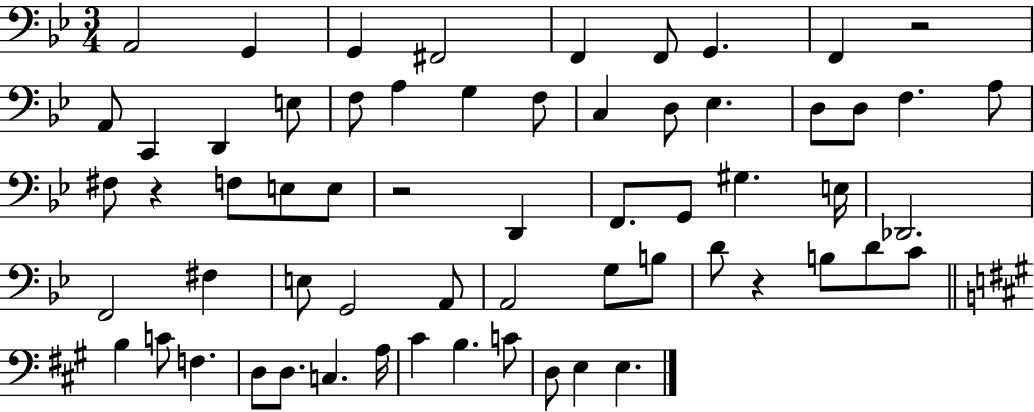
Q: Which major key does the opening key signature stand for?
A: Bb major